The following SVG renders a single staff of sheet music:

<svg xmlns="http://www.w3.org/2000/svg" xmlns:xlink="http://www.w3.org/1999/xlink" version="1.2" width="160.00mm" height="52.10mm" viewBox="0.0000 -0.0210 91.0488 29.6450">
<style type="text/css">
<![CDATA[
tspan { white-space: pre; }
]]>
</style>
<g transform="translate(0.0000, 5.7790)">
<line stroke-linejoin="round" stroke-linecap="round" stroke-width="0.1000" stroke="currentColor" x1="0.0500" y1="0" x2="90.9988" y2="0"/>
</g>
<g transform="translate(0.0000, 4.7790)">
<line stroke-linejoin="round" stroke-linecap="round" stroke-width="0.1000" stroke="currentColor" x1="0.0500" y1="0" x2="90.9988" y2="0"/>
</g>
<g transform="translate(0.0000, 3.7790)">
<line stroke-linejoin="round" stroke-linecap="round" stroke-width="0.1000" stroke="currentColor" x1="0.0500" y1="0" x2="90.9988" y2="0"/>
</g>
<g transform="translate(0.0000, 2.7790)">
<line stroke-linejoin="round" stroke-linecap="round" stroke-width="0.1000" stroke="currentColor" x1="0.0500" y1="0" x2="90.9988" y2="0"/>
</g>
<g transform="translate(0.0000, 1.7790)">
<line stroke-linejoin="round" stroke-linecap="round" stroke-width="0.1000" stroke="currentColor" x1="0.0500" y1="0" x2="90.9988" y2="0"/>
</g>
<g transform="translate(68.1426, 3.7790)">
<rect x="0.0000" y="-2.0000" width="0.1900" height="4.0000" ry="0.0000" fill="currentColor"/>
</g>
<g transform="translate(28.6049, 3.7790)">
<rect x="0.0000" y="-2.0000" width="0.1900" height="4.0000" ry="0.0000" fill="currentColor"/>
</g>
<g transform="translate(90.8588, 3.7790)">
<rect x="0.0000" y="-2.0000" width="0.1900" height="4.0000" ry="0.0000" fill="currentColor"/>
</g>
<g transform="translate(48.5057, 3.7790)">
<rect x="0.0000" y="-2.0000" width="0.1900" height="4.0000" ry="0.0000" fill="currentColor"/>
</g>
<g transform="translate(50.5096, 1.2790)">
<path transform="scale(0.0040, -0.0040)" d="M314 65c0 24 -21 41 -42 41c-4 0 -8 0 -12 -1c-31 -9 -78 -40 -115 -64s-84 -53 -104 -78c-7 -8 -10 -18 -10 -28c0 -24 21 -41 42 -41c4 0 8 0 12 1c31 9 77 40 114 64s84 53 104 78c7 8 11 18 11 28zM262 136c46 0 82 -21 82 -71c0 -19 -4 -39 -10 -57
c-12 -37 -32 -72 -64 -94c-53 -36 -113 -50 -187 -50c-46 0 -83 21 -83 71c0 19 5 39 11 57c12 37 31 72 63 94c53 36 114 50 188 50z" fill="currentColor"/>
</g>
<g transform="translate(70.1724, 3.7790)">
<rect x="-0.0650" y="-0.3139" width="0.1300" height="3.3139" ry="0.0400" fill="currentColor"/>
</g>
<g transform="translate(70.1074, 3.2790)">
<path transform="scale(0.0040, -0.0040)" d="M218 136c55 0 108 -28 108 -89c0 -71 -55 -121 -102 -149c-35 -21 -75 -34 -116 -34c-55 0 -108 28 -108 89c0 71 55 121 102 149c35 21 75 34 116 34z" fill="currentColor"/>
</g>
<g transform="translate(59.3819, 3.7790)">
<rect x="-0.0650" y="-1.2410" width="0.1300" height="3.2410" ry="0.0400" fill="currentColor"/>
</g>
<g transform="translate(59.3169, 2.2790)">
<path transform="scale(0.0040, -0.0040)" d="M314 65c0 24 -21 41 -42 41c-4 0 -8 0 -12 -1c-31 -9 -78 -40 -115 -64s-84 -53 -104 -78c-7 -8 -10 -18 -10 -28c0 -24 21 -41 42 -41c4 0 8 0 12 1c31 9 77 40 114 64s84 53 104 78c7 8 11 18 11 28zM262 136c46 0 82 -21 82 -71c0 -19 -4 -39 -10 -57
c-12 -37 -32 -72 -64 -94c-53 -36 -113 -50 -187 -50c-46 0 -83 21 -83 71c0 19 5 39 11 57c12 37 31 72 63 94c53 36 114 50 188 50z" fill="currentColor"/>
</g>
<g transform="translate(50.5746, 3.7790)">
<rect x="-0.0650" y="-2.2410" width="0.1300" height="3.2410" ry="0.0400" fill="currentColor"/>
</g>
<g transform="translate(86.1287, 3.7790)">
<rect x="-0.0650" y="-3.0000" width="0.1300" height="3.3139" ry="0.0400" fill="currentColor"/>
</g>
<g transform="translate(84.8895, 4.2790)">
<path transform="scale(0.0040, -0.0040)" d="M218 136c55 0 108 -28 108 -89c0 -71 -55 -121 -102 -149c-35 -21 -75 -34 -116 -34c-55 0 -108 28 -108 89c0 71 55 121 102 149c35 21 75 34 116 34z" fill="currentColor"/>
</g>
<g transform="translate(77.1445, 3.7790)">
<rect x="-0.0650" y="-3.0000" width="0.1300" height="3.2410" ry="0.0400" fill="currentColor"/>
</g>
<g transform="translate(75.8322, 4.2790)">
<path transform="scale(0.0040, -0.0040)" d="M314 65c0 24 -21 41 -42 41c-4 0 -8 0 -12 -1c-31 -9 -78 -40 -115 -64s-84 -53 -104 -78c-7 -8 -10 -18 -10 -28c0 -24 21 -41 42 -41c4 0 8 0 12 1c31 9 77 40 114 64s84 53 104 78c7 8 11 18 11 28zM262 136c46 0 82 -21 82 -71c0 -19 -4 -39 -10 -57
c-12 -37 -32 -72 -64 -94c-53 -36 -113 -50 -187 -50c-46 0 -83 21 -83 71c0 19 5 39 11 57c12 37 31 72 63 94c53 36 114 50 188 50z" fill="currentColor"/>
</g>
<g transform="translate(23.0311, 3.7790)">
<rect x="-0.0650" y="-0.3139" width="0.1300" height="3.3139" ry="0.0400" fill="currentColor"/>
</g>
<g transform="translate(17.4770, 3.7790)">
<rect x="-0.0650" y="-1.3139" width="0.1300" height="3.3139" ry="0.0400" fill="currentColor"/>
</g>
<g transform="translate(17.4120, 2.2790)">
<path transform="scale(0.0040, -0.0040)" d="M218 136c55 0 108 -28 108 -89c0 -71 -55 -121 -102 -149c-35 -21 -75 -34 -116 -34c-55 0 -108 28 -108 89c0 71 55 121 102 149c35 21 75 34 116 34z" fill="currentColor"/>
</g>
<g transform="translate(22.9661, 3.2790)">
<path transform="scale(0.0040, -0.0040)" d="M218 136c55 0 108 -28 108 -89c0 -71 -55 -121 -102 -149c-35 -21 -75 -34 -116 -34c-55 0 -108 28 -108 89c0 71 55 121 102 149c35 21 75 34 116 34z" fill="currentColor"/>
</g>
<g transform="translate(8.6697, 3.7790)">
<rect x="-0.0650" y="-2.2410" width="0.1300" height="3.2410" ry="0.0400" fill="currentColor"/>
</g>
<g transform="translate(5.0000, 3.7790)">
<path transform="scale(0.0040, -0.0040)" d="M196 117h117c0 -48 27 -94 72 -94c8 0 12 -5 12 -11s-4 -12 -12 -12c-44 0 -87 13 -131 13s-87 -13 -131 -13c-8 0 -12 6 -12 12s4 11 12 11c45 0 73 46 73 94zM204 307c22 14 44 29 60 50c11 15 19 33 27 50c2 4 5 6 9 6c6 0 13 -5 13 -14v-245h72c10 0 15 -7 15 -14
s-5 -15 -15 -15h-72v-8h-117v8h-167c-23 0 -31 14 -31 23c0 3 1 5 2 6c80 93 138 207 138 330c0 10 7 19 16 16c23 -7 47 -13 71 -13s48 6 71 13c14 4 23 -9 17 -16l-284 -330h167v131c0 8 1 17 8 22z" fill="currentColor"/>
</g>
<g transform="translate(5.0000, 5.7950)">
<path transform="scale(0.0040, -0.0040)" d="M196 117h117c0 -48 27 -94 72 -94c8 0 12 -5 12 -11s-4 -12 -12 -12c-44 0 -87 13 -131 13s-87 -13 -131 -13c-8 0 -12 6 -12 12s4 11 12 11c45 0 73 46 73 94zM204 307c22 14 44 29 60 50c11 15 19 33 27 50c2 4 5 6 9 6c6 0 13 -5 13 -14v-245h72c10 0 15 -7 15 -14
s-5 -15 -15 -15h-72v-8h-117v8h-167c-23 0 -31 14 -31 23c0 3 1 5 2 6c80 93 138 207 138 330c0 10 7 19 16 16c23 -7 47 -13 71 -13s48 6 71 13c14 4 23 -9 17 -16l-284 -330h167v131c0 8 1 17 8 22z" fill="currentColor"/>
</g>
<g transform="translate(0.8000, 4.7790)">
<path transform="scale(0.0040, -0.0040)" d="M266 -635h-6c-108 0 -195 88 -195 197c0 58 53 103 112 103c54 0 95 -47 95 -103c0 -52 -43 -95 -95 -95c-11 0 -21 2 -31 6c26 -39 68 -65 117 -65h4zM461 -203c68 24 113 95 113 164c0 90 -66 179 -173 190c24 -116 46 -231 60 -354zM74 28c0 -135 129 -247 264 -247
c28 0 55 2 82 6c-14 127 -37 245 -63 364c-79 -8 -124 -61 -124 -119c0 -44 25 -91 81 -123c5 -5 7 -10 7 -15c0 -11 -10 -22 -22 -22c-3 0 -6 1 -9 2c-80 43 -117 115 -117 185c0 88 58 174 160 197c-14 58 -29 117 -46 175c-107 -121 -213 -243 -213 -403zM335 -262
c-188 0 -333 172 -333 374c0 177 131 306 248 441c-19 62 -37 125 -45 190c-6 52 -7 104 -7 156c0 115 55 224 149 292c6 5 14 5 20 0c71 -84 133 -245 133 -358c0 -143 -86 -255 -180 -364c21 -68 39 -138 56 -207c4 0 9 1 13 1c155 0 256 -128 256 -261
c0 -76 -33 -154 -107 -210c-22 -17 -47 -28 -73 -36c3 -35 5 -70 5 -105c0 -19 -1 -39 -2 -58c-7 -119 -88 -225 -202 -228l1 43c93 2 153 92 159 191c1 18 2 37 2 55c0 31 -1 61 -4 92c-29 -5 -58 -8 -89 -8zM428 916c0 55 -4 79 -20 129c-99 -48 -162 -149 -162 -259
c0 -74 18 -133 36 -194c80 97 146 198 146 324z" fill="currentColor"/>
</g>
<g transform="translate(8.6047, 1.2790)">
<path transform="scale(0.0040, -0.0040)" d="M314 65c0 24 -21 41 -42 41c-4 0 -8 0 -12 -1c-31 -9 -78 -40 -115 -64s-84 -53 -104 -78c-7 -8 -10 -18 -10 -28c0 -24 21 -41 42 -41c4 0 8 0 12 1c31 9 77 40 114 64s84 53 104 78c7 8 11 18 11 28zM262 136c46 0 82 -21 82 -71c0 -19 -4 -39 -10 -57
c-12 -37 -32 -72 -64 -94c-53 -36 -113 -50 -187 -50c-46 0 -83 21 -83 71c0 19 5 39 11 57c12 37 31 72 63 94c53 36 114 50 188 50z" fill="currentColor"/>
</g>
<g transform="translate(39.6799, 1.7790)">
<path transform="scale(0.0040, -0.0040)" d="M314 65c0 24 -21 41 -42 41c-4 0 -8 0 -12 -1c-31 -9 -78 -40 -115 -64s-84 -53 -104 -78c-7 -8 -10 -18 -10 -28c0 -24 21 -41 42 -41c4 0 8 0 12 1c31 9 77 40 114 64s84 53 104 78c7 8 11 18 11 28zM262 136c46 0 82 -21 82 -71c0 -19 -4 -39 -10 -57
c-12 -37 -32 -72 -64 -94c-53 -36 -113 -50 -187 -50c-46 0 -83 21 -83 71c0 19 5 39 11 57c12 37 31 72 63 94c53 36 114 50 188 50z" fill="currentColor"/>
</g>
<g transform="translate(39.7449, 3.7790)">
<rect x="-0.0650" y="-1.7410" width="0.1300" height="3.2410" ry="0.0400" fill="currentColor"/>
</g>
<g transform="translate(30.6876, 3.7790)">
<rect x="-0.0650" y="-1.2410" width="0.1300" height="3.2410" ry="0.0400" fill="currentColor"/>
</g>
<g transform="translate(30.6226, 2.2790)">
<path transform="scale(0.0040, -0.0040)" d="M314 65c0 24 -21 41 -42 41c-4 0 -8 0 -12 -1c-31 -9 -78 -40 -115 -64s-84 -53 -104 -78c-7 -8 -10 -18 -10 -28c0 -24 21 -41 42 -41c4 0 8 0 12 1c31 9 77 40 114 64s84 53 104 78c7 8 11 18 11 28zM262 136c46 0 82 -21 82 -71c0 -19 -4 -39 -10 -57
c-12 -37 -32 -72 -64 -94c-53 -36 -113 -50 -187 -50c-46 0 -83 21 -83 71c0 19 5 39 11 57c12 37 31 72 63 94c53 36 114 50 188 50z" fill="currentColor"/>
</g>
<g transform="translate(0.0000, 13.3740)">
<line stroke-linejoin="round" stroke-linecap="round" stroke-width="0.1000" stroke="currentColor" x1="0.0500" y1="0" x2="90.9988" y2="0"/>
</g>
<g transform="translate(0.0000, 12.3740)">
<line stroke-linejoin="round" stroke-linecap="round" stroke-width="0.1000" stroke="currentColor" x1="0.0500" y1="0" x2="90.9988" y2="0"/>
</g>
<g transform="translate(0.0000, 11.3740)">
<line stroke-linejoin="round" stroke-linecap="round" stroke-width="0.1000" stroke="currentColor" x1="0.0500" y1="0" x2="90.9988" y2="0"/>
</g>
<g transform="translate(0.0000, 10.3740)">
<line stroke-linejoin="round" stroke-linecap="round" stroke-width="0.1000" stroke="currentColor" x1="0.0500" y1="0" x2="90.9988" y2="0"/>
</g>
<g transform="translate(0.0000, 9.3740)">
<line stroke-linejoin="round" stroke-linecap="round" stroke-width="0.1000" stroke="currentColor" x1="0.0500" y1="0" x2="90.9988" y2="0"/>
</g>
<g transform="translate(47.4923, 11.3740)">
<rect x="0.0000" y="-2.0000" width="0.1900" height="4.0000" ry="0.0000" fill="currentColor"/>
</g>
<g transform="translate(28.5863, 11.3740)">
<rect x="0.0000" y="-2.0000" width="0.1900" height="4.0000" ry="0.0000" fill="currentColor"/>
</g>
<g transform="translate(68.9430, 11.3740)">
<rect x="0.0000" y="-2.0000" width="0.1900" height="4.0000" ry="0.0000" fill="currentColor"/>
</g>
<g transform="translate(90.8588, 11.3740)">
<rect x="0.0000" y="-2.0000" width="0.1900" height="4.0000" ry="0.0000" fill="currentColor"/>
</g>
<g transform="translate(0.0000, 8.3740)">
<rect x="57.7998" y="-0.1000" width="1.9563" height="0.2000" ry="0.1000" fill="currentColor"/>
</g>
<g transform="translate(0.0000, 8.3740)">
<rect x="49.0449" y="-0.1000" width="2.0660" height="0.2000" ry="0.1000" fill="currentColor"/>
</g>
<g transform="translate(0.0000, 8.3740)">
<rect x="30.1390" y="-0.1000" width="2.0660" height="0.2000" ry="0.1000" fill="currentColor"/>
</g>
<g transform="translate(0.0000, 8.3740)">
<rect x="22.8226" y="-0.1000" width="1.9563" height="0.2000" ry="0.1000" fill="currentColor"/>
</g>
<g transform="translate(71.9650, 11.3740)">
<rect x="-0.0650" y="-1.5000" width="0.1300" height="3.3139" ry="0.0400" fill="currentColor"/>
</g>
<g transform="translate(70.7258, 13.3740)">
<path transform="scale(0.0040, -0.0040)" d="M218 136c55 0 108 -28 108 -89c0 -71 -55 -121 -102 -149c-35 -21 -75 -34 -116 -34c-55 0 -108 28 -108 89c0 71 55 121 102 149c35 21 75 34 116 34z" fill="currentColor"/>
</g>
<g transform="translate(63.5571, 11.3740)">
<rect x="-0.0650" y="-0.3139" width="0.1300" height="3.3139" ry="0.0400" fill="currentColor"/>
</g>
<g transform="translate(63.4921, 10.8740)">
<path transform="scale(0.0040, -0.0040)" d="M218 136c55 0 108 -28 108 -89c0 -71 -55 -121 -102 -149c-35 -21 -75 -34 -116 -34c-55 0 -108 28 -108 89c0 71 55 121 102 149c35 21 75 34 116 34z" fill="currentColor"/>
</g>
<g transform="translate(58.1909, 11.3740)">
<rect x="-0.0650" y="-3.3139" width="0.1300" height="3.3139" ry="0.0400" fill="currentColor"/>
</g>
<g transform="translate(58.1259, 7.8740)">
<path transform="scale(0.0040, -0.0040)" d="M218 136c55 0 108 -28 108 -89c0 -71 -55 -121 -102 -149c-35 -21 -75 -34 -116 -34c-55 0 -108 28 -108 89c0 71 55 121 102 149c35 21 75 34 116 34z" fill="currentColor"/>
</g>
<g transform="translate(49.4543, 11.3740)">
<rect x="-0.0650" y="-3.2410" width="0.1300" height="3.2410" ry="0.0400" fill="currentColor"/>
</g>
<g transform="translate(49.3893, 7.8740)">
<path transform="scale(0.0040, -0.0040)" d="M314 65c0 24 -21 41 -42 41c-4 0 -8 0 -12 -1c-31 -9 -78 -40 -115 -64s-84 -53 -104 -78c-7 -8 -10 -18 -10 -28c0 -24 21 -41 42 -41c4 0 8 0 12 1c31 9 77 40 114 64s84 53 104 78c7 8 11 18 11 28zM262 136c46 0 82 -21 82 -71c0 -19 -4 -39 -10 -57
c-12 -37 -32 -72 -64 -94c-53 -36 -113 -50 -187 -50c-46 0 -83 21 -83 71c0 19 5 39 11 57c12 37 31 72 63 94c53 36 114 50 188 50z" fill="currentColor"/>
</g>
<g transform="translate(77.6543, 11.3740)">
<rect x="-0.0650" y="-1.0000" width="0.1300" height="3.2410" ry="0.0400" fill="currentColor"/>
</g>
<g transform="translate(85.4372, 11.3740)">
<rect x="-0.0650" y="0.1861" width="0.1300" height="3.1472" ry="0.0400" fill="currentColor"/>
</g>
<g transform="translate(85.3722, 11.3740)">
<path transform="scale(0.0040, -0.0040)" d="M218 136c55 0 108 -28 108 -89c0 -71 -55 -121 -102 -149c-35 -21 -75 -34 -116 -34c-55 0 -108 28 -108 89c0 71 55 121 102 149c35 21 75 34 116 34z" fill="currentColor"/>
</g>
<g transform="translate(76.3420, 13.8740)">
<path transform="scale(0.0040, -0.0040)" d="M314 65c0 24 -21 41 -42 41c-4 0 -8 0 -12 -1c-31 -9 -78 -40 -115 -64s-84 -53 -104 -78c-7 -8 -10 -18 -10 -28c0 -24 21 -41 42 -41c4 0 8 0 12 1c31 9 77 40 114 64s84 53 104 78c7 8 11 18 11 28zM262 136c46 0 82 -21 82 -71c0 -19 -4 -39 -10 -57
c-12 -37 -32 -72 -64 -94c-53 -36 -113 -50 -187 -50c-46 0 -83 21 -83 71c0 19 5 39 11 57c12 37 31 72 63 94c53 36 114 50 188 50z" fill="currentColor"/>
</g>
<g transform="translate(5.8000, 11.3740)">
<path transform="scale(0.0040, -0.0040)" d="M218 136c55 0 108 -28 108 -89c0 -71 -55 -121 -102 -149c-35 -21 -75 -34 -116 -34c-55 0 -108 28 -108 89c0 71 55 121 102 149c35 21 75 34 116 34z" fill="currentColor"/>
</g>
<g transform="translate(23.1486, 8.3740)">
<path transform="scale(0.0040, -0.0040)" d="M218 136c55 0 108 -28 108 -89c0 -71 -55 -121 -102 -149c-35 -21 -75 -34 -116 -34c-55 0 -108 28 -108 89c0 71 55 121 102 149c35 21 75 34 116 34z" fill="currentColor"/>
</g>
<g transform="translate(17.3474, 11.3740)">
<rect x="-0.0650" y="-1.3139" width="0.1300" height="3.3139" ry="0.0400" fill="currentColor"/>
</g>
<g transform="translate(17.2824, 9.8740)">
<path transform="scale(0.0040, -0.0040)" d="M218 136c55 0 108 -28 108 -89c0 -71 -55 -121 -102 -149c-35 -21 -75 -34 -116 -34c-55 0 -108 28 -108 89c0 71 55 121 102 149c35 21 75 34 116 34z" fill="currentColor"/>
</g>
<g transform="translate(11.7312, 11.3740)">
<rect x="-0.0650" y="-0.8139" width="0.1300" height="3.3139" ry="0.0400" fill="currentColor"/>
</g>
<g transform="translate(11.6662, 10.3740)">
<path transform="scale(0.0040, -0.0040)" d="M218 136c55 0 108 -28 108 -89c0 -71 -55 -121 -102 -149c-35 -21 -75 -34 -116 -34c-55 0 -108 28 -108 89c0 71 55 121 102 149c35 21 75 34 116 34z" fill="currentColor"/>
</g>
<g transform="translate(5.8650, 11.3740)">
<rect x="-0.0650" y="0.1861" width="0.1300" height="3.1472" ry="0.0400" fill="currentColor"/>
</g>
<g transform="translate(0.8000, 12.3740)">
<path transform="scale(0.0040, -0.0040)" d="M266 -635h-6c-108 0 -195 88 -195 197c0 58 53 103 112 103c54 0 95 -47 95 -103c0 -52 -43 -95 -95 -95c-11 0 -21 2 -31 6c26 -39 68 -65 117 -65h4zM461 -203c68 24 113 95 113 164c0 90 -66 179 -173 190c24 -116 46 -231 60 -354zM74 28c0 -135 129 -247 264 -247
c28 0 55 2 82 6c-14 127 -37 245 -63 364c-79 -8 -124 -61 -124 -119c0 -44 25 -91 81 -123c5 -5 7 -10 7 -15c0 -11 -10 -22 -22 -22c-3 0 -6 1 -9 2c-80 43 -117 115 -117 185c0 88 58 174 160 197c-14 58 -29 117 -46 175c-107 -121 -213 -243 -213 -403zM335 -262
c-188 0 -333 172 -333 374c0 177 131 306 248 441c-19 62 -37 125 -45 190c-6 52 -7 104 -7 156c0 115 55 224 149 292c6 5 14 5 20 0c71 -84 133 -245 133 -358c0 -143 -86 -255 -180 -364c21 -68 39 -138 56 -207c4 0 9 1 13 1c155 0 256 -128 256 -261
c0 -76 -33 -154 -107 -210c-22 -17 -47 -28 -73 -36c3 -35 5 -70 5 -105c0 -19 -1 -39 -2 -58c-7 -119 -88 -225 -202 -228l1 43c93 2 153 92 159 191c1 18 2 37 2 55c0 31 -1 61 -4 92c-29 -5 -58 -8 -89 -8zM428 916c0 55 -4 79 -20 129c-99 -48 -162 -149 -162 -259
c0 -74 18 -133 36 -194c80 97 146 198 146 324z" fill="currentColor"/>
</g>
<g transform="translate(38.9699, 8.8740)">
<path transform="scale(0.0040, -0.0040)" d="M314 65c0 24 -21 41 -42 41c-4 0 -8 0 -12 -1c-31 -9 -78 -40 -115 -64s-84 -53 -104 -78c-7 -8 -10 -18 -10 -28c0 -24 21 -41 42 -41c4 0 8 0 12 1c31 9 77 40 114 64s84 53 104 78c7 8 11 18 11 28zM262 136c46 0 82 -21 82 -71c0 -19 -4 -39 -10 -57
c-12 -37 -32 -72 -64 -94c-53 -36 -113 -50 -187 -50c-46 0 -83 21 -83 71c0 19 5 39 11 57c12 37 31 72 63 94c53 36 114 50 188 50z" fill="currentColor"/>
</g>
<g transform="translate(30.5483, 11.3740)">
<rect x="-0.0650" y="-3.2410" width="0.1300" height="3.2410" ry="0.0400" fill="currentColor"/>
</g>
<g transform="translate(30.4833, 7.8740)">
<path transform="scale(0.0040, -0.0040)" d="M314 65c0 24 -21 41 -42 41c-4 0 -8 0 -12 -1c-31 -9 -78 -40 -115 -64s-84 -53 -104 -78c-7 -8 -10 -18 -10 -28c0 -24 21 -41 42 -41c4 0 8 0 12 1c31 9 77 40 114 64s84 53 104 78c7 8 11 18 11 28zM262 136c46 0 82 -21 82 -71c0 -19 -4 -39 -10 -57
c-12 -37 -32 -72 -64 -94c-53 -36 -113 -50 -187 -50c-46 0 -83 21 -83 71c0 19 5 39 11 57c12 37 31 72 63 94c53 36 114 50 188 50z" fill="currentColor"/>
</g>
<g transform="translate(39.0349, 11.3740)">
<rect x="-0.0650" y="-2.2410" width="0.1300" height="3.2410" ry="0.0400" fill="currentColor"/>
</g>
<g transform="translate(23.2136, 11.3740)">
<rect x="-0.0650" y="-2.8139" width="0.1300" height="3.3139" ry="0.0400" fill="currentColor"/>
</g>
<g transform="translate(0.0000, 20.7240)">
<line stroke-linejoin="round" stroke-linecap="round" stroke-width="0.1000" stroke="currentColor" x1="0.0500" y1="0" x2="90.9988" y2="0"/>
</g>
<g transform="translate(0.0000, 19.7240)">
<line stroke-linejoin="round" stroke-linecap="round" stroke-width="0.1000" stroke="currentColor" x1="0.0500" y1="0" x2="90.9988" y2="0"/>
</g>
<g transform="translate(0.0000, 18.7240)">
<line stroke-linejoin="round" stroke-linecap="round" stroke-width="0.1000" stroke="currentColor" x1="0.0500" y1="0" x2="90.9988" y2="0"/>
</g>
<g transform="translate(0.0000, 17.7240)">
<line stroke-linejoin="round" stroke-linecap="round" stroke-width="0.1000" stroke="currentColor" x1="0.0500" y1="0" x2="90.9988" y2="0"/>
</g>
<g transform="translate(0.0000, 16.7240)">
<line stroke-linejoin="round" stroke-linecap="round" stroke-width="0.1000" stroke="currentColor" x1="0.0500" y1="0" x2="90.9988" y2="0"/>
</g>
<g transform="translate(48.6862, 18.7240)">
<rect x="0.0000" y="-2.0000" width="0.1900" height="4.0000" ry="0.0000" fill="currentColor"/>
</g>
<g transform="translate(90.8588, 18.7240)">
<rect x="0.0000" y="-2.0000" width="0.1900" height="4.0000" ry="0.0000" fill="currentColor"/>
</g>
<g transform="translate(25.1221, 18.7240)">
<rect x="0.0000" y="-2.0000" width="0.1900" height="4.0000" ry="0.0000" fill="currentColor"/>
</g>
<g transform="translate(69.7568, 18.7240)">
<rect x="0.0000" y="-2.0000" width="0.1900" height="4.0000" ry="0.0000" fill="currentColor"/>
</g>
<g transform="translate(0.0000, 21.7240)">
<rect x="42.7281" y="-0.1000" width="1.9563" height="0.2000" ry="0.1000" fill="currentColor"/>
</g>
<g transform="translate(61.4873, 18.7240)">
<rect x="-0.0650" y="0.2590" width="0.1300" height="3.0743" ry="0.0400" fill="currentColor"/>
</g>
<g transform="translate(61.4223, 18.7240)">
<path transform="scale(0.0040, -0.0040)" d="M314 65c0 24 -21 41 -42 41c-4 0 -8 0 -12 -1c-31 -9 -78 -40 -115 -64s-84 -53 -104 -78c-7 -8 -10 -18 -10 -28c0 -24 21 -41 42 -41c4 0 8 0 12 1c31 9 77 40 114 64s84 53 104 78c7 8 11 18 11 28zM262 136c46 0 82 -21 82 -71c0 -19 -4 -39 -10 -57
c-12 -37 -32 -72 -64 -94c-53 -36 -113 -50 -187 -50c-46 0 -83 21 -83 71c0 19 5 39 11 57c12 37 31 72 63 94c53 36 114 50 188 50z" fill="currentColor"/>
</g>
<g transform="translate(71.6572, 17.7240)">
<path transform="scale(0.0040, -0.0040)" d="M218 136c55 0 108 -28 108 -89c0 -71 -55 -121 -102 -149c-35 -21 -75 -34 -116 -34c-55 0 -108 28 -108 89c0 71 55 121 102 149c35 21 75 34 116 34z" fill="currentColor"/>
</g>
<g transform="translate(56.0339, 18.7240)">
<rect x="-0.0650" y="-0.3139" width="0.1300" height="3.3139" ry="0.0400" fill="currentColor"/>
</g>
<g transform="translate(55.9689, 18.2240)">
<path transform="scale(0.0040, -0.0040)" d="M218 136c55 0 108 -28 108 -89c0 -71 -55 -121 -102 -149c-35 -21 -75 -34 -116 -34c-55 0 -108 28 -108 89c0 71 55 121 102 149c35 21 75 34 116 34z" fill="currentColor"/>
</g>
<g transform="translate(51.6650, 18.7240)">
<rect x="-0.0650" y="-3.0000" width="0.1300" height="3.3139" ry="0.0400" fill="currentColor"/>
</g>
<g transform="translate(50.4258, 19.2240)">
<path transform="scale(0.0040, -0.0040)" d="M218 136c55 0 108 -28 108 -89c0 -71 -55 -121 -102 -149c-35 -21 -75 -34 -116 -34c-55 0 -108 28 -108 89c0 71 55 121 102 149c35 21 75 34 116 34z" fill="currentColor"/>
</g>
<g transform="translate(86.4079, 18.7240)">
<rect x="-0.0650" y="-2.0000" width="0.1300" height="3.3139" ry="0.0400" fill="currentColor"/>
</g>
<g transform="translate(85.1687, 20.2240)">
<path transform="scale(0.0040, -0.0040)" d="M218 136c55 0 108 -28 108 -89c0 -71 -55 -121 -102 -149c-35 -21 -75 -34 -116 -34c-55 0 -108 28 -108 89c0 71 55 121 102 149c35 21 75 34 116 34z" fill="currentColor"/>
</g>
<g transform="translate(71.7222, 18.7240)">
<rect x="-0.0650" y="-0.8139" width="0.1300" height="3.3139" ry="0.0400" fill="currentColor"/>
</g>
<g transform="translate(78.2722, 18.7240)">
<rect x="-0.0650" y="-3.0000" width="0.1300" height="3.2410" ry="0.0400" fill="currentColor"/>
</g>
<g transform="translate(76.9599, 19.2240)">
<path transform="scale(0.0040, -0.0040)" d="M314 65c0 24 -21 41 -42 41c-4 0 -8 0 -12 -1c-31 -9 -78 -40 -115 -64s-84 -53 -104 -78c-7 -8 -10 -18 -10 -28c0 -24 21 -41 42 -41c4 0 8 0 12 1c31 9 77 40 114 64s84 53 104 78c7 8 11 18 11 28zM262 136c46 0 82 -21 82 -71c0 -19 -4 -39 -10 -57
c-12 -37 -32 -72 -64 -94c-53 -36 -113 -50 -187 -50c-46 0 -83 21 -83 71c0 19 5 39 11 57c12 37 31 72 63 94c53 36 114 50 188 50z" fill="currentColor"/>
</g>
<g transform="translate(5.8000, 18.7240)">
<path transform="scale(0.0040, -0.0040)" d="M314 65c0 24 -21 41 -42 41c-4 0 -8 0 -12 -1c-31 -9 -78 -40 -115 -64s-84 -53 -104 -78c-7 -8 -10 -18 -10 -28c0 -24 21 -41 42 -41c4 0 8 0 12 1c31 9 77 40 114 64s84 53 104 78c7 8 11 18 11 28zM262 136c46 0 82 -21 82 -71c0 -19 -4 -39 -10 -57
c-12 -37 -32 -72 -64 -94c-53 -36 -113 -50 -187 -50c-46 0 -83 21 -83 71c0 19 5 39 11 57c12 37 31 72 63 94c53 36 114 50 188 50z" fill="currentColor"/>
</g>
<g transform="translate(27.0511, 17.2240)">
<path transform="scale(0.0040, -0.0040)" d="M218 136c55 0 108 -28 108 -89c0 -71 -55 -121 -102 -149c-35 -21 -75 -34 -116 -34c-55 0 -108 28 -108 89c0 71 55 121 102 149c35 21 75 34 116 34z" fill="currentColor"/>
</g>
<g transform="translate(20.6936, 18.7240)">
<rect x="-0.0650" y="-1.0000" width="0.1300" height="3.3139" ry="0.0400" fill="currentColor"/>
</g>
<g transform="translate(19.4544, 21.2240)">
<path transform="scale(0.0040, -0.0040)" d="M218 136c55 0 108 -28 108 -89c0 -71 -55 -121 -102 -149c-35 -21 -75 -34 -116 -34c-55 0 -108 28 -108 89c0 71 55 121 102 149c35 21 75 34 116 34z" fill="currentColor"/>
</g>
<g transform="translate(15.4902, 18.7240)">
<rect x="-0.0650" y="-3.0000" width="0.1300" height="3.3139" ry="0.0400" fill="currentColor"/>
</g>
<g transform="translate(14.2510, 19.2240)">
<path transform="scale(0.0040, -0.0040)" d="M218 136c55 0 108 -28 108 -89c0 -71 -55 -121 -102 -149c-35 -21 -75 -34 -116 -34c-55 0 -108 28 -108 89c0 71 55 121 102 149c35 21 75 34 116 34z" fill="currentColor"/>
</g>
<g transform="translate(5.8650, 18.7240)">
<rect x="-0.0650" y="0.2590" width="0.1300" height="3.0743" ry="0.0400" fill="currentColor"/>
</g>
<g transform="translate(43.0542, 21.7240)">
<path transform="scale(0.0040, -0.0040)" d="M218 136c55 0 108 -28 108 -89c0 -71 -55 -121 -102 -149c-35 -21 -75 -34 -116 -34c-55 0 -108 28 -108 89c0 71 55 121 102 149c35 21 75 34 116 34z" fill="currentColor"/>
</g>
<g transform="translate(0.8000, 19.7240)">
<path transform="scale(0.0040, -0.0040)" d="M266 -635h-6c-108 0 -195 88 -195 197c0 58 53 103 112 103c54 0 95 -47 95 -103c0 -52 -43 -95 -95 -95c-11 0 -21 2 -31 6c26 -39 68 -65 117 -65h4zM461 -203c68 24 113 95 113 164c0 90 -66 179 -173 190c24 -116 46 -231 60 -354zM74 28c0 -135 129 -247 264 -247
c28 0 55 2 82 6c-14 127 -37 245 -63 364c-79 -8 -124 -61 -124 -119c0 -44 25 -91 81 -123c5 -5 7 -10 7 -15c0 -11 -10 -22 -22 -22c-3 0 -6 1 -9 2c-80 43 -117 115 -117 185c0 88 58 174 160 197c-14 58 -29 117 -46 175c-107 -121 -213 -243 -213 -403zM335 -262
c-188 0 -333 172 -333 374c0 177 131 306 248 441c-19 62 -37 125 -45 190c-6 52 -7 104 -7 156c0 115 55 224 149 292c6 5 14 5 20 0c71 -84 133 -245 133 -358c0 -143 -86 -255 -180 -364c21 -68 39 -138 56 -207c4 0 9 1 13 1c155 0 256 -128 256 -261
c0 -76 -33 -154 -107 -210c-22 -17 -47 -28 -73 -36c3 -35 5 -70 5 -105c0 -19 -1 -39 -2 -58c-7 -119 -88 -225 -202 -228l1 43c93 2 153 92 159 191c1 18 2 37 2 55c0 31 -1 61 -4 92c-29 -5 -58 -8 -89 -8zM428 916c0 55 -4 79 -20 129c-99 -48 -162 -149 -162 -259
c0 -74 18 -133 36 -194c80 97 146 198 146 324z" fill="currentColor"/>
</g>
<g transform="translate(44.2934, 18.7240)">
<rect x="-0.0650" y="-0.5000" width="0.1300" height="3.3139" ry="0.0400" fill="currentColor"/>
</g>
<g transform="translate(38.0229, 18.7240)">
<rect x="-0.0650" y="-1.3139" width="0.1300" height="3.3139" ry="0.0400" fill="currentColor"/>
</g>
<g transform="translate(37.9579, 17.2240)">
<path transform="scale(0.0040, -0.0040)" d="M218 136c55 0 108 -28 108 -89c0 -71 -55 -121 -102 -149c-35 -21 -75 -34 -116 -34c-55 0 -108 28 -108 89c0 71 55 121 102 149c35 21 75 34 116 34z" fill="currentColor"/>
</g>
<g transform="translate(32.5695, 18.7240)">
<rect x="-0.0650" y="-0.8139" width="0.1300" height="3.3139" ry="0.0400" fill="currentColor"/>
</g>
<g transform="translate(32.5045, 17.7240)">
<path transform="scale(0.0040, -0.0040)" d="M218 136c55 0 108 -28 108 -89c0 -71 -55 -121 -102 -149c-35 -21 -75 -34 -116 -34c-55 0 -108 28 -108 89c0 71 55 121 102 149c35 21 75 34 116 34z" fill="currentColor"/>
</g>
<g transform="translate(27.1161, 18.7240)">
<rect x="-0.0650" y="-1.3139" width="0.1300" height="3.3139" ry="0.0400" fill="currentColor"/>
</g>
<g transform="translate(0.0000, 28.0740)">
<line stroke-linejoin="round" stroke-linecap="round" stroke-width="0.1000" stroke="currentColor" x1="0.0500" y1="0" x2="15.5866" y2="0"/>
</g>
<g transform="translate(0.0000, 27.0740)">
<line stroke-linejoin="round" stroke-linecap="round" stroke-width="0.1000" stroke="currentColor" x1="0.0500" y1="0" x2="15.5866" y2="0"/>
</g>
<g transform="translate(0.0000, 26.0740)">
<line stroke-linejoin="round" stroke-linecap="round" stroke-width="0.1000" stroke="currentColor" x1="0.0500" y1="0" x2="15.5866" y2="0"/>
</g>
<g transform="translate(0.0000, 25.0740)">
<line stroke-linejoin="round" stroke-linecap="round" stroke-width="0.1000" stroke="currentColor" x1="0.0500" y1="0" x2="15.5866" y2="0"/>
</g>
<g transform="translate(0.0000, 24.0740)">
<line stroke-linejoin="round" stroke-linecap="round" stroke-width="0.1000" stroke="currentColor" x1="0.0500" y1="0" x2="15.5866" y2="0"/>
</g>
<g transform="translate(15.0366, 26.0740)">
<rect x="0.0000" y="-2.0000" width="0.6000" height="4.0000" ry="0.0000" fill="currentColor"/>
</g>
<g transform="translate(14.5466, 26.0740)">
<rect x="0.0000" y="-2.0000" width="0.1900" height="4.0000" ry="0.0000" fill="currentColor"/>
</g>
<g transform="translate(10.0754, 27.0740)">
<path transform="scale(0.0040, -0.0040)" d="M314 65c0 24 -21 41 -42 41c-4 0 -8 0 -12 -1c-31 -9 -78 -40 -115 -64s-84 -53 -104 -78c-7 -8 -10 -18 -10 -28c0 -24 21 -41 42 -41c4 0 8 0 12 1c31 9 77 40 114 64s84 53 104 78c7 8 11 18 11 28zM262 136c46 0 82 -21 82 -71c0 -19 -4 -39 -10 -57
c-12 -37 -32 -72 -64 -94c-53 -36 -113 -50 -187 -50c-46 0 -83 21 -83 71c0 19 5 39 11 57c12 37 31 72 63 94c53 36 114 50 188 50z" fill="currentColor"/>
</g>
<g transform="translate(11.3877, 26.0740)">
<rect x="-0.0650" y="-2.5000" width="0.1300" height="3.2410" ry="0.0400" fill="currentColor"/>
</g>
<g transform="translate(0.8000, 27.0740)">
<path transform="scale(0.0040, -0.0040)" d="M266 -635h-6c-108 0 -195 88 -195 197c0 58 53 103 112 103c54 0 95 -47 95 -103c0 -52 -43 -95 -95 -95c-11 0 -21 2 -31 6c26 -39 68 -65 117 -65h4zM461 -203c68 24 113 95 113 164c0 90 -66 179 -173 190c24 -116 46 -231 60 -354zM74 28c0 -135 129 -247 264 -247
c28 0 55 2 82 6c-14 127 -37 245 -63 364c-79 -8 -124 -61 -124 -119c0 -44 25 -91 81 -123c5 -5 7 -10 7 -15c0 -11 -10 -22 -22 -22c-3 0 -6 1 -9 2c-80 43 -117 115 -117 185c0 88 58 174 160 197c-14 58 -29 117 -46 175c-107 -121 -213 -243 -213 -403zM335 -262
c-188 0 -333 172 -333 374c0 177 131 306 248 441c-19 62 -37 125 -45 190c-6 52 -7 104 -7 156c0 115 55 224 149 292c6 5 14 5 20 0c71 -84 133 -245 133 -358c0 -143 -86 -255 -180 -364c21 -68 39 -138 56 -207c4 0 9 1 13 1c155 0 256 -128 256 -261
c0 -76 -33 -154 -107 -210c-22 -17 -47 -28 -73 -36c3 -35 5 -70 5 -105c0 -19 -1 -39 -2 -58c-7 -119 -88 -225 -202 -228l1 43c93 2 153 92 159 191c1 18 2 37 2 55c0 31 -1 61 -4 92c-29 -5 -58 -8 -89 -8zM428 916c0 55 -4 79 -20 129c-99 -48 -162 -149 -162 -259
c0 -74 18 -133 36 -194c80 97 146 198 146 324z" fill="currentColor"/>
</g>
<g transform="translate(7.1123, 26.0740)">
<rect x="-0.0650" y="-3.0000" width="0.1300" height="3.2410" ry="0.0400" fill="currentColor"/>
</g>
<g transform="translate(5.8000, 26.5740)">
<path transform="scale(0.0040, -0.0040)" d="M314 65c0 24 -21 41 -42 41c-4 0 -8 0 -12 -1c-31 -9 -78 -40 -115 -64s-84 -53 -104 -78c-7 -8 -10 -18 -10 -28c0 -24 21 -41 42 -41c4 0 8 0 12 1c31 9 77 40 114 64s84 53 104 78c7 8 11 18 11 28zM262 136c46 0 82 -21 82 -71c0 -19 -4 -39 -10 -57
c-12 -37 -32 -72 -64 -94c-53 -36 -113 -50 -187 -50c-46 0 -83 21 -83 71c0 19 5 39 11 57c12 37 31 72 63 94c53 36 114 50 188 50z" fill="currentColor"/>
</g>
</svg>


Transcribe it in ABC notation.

X:1
T:
M:4/4
L:1/8
K:C
g4 e2 c2 | e4 f4 | g4 e4 | c2 A4 A2 |
B2 d2 e2 a2 | b4 g4 | b4 b2 c2 | E2 D4 B2 |
B4 A2 D2 | e2 d2 e2 C2 | A2 c2 B4 | d2 A4 F2 |
A4 G4 |]